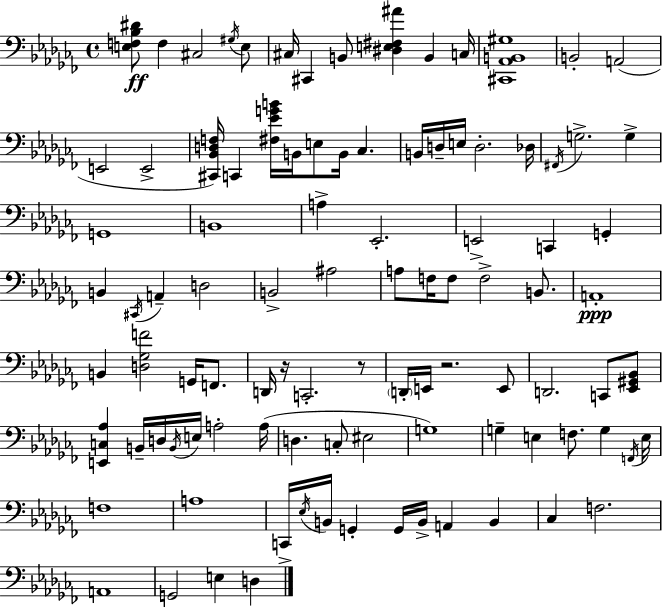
{
  \clef bass
  \time 4/4
  \defaultTimeSignature
  \key aes \minor
  <e f bes dis'>8\ff f4 cis2 \acciaccatura { gis16 } e8 | cis16 cis,4 b,8 <dis e fis ais'>4 b,4 c16 | <cis, aes, b, gis>1 | b,2-. a,2( | \break e,2 e,2-> | <cis, bes, d f>16) c,4 <fis ees' g' b'>16 b,16 e8 b,16 ces4. | b,16 d16-- e16 d2.-. des16 | \acciaccatura { fis,16 } g2.-> g4-> | \break g,1 | b,1 | a4-> ees,2.-. | e,2-> c,4 g,4-. | \break b,4 \acciaccatura { cis,16 } a,4-- d2 | b,2-> ais2 | a8 f16 f8 f2-> b,8. | a,1-.\ppp | \break b,4 <d ges f'>2 g,16 f,8. | d,16 r16 c,2.-. r8 | \parenthesize d,16-. e,16 r2. e,8 | d,2. c,8 <ees, gis, bes,>8 | \break <e, c aes>4 b,16-- d16 \acciaccatura { b,16 } e16 a2-. a16( | d4. c8-. eis2 | g1) | g4-- e4 f8. g4 \acciaccatura { f,16 } e16 | \break f1 | a1 | c,16-> \acciaccatura { ees16 } b,16 g,4-. g,16 b,16-> a,4 b,4 | ces4 f2. | \break a,1 | g,2 e4 d4 | \bar "|."
}